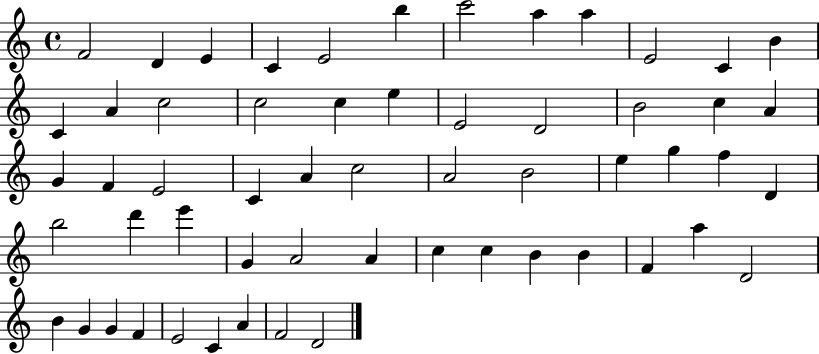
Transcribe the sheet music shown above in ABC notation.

X:1
T:
M:C
L:1/8
K:C
F4 D2 E2 | C2 E4 b2 | c'4 a2 a2 | E4 C2 B2 |
C2 A2 c4 | c4 c2 e2 | E4 D4 | B4 c2 A2 |
G2 F2 E4 | C2 A2 c4 | A4 B4 | e2 g2 f2 D2 |
b4 d'2 e'2 | G2 A4 A2 | c2 c2 B2 B2 | F2 a2 D4 |
B2 G2 G2 F2 | E4 C2 A2 | F4 D4 |]